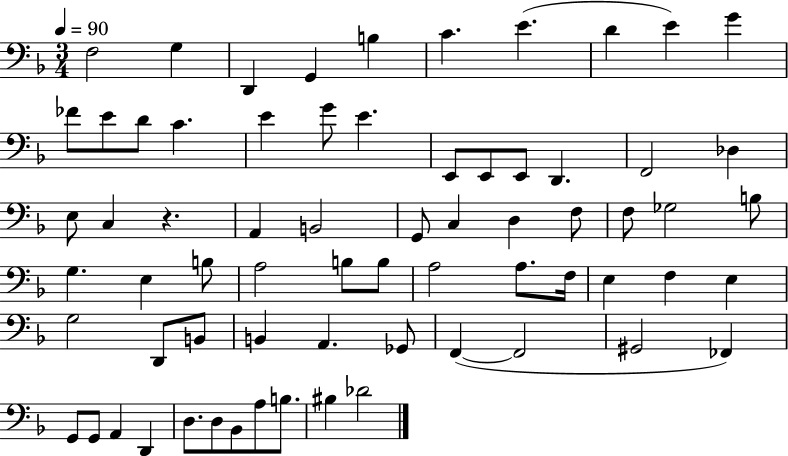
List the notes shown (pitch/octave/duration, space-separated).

F3/h G3/q D2/q G2/q B3/q C4/q. E4/q. D4/q E4/q G4/q Fb4/e E4/e D4/e C4/q. E4/q G4/e E4/q. E2/e E2/e E2/e D2/q. F2/h Db3/q E3/e C3/q R/q. A2/q B2/h G2/e C3/q D3/q F3/e F3/e Gb3/h B3/e G3/q. E3/q B3/e A3/h B3/e B3/e A3/h A3/e. F3/s E3/q F3/q E3/q G3/h D2/e B2/e B2/q A2/q. Gb2/e F2/q F2/h G#2/h Fb2/q G2/e G2/e A2/q D2/q D3/e. D3/e Bb2/e A3/e B3/e. B#3/q Db4/h